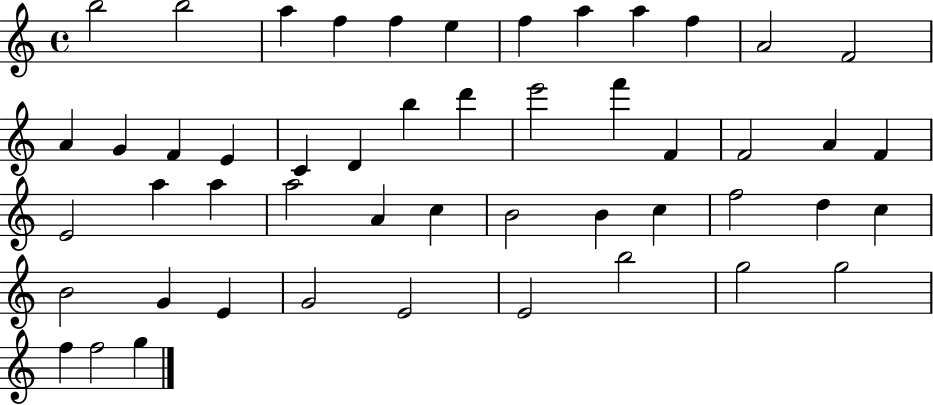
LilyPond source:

{
  \clef treble
  \time 4/4
  \defaultTimeSignature
  \key c \major
  b''2 b''2 | a''4 f''4 f''4 e''4 | f''4 a''4 a''4 f''4 | a'2 f'2 | \break a'4 g'4 f'4 e'4 | c'4 d'4 b''4 d'''4 | e'''2 f'''4 f'4 | f'2 a'4 f'4 | \break e'2 a''4 a''4 | a''2 a'4 c''4 | b'2 b'4 c''4 | f''2 d''4 c''4 | \break b'2 g'4 e'4 | g'2 e'2 | e'2 b''2 | g''2 g''2 | \break f''4 f''2 g''4 | \bar "|."
}